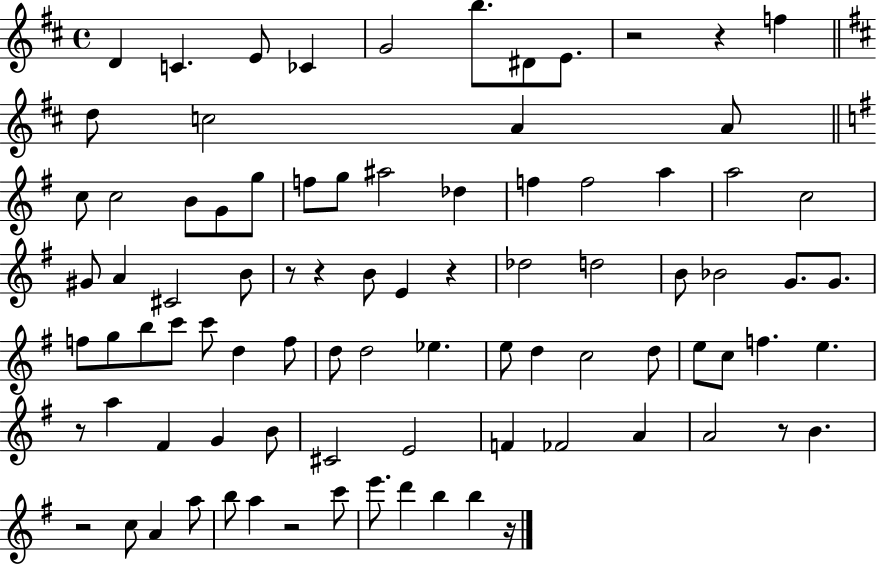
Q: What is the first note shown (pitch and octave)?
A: D4